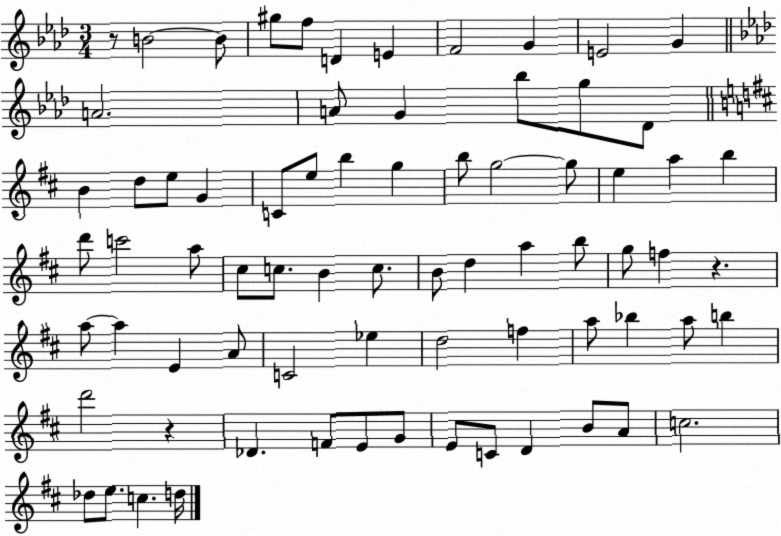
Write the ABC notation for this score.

X:1
T:
M:3/4
L:1/8
K:Ab
z =B4- =B | ^g f =D2 =E2 | F4 G2 | =E4 G2 ||
K:Fm
=A6 | =A G2 b g D ||
K:D
B2 d e G2 | =C e b2 g2 | b g4- g | e2 a2 b2 |
d' =c'4 a | c =c3/2 B2 =c3/2 | B d2 a2 b | g =f2 z3 |
a- a2 E2 A | =C4 _e2 | d4 =f2 | a _b2 a =b2 |
d'4 z2 | _D3 =F E G | E =C D2 B A | =c6 |
_d e3/2 =c3 =d/2 |]